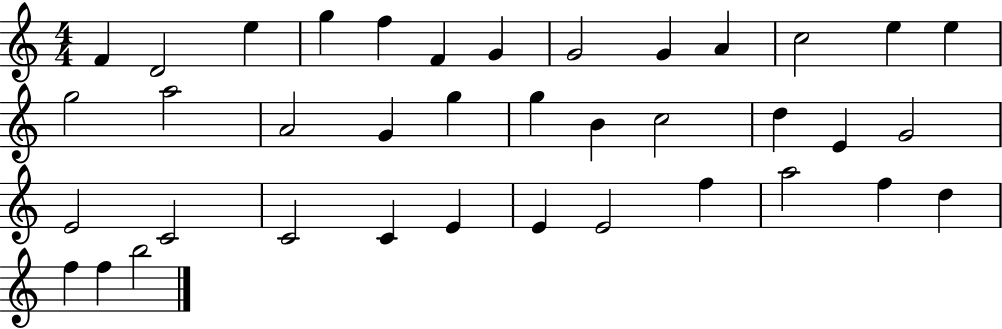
X:1
T:
M:4/4
L:1/8
K:C
F2 D4 e2 | g2 f2 F2 G2 | G4 G2 A2 | c4 e2 e2 |
g4 a4 | A4 G2 g2 | g2 B2 c4 | d2 E2 G4 |
E4 C4 | C4 C2 E2 | E2 E4 f2 | a4 f2 d2 |
f2 f2 b4 |]